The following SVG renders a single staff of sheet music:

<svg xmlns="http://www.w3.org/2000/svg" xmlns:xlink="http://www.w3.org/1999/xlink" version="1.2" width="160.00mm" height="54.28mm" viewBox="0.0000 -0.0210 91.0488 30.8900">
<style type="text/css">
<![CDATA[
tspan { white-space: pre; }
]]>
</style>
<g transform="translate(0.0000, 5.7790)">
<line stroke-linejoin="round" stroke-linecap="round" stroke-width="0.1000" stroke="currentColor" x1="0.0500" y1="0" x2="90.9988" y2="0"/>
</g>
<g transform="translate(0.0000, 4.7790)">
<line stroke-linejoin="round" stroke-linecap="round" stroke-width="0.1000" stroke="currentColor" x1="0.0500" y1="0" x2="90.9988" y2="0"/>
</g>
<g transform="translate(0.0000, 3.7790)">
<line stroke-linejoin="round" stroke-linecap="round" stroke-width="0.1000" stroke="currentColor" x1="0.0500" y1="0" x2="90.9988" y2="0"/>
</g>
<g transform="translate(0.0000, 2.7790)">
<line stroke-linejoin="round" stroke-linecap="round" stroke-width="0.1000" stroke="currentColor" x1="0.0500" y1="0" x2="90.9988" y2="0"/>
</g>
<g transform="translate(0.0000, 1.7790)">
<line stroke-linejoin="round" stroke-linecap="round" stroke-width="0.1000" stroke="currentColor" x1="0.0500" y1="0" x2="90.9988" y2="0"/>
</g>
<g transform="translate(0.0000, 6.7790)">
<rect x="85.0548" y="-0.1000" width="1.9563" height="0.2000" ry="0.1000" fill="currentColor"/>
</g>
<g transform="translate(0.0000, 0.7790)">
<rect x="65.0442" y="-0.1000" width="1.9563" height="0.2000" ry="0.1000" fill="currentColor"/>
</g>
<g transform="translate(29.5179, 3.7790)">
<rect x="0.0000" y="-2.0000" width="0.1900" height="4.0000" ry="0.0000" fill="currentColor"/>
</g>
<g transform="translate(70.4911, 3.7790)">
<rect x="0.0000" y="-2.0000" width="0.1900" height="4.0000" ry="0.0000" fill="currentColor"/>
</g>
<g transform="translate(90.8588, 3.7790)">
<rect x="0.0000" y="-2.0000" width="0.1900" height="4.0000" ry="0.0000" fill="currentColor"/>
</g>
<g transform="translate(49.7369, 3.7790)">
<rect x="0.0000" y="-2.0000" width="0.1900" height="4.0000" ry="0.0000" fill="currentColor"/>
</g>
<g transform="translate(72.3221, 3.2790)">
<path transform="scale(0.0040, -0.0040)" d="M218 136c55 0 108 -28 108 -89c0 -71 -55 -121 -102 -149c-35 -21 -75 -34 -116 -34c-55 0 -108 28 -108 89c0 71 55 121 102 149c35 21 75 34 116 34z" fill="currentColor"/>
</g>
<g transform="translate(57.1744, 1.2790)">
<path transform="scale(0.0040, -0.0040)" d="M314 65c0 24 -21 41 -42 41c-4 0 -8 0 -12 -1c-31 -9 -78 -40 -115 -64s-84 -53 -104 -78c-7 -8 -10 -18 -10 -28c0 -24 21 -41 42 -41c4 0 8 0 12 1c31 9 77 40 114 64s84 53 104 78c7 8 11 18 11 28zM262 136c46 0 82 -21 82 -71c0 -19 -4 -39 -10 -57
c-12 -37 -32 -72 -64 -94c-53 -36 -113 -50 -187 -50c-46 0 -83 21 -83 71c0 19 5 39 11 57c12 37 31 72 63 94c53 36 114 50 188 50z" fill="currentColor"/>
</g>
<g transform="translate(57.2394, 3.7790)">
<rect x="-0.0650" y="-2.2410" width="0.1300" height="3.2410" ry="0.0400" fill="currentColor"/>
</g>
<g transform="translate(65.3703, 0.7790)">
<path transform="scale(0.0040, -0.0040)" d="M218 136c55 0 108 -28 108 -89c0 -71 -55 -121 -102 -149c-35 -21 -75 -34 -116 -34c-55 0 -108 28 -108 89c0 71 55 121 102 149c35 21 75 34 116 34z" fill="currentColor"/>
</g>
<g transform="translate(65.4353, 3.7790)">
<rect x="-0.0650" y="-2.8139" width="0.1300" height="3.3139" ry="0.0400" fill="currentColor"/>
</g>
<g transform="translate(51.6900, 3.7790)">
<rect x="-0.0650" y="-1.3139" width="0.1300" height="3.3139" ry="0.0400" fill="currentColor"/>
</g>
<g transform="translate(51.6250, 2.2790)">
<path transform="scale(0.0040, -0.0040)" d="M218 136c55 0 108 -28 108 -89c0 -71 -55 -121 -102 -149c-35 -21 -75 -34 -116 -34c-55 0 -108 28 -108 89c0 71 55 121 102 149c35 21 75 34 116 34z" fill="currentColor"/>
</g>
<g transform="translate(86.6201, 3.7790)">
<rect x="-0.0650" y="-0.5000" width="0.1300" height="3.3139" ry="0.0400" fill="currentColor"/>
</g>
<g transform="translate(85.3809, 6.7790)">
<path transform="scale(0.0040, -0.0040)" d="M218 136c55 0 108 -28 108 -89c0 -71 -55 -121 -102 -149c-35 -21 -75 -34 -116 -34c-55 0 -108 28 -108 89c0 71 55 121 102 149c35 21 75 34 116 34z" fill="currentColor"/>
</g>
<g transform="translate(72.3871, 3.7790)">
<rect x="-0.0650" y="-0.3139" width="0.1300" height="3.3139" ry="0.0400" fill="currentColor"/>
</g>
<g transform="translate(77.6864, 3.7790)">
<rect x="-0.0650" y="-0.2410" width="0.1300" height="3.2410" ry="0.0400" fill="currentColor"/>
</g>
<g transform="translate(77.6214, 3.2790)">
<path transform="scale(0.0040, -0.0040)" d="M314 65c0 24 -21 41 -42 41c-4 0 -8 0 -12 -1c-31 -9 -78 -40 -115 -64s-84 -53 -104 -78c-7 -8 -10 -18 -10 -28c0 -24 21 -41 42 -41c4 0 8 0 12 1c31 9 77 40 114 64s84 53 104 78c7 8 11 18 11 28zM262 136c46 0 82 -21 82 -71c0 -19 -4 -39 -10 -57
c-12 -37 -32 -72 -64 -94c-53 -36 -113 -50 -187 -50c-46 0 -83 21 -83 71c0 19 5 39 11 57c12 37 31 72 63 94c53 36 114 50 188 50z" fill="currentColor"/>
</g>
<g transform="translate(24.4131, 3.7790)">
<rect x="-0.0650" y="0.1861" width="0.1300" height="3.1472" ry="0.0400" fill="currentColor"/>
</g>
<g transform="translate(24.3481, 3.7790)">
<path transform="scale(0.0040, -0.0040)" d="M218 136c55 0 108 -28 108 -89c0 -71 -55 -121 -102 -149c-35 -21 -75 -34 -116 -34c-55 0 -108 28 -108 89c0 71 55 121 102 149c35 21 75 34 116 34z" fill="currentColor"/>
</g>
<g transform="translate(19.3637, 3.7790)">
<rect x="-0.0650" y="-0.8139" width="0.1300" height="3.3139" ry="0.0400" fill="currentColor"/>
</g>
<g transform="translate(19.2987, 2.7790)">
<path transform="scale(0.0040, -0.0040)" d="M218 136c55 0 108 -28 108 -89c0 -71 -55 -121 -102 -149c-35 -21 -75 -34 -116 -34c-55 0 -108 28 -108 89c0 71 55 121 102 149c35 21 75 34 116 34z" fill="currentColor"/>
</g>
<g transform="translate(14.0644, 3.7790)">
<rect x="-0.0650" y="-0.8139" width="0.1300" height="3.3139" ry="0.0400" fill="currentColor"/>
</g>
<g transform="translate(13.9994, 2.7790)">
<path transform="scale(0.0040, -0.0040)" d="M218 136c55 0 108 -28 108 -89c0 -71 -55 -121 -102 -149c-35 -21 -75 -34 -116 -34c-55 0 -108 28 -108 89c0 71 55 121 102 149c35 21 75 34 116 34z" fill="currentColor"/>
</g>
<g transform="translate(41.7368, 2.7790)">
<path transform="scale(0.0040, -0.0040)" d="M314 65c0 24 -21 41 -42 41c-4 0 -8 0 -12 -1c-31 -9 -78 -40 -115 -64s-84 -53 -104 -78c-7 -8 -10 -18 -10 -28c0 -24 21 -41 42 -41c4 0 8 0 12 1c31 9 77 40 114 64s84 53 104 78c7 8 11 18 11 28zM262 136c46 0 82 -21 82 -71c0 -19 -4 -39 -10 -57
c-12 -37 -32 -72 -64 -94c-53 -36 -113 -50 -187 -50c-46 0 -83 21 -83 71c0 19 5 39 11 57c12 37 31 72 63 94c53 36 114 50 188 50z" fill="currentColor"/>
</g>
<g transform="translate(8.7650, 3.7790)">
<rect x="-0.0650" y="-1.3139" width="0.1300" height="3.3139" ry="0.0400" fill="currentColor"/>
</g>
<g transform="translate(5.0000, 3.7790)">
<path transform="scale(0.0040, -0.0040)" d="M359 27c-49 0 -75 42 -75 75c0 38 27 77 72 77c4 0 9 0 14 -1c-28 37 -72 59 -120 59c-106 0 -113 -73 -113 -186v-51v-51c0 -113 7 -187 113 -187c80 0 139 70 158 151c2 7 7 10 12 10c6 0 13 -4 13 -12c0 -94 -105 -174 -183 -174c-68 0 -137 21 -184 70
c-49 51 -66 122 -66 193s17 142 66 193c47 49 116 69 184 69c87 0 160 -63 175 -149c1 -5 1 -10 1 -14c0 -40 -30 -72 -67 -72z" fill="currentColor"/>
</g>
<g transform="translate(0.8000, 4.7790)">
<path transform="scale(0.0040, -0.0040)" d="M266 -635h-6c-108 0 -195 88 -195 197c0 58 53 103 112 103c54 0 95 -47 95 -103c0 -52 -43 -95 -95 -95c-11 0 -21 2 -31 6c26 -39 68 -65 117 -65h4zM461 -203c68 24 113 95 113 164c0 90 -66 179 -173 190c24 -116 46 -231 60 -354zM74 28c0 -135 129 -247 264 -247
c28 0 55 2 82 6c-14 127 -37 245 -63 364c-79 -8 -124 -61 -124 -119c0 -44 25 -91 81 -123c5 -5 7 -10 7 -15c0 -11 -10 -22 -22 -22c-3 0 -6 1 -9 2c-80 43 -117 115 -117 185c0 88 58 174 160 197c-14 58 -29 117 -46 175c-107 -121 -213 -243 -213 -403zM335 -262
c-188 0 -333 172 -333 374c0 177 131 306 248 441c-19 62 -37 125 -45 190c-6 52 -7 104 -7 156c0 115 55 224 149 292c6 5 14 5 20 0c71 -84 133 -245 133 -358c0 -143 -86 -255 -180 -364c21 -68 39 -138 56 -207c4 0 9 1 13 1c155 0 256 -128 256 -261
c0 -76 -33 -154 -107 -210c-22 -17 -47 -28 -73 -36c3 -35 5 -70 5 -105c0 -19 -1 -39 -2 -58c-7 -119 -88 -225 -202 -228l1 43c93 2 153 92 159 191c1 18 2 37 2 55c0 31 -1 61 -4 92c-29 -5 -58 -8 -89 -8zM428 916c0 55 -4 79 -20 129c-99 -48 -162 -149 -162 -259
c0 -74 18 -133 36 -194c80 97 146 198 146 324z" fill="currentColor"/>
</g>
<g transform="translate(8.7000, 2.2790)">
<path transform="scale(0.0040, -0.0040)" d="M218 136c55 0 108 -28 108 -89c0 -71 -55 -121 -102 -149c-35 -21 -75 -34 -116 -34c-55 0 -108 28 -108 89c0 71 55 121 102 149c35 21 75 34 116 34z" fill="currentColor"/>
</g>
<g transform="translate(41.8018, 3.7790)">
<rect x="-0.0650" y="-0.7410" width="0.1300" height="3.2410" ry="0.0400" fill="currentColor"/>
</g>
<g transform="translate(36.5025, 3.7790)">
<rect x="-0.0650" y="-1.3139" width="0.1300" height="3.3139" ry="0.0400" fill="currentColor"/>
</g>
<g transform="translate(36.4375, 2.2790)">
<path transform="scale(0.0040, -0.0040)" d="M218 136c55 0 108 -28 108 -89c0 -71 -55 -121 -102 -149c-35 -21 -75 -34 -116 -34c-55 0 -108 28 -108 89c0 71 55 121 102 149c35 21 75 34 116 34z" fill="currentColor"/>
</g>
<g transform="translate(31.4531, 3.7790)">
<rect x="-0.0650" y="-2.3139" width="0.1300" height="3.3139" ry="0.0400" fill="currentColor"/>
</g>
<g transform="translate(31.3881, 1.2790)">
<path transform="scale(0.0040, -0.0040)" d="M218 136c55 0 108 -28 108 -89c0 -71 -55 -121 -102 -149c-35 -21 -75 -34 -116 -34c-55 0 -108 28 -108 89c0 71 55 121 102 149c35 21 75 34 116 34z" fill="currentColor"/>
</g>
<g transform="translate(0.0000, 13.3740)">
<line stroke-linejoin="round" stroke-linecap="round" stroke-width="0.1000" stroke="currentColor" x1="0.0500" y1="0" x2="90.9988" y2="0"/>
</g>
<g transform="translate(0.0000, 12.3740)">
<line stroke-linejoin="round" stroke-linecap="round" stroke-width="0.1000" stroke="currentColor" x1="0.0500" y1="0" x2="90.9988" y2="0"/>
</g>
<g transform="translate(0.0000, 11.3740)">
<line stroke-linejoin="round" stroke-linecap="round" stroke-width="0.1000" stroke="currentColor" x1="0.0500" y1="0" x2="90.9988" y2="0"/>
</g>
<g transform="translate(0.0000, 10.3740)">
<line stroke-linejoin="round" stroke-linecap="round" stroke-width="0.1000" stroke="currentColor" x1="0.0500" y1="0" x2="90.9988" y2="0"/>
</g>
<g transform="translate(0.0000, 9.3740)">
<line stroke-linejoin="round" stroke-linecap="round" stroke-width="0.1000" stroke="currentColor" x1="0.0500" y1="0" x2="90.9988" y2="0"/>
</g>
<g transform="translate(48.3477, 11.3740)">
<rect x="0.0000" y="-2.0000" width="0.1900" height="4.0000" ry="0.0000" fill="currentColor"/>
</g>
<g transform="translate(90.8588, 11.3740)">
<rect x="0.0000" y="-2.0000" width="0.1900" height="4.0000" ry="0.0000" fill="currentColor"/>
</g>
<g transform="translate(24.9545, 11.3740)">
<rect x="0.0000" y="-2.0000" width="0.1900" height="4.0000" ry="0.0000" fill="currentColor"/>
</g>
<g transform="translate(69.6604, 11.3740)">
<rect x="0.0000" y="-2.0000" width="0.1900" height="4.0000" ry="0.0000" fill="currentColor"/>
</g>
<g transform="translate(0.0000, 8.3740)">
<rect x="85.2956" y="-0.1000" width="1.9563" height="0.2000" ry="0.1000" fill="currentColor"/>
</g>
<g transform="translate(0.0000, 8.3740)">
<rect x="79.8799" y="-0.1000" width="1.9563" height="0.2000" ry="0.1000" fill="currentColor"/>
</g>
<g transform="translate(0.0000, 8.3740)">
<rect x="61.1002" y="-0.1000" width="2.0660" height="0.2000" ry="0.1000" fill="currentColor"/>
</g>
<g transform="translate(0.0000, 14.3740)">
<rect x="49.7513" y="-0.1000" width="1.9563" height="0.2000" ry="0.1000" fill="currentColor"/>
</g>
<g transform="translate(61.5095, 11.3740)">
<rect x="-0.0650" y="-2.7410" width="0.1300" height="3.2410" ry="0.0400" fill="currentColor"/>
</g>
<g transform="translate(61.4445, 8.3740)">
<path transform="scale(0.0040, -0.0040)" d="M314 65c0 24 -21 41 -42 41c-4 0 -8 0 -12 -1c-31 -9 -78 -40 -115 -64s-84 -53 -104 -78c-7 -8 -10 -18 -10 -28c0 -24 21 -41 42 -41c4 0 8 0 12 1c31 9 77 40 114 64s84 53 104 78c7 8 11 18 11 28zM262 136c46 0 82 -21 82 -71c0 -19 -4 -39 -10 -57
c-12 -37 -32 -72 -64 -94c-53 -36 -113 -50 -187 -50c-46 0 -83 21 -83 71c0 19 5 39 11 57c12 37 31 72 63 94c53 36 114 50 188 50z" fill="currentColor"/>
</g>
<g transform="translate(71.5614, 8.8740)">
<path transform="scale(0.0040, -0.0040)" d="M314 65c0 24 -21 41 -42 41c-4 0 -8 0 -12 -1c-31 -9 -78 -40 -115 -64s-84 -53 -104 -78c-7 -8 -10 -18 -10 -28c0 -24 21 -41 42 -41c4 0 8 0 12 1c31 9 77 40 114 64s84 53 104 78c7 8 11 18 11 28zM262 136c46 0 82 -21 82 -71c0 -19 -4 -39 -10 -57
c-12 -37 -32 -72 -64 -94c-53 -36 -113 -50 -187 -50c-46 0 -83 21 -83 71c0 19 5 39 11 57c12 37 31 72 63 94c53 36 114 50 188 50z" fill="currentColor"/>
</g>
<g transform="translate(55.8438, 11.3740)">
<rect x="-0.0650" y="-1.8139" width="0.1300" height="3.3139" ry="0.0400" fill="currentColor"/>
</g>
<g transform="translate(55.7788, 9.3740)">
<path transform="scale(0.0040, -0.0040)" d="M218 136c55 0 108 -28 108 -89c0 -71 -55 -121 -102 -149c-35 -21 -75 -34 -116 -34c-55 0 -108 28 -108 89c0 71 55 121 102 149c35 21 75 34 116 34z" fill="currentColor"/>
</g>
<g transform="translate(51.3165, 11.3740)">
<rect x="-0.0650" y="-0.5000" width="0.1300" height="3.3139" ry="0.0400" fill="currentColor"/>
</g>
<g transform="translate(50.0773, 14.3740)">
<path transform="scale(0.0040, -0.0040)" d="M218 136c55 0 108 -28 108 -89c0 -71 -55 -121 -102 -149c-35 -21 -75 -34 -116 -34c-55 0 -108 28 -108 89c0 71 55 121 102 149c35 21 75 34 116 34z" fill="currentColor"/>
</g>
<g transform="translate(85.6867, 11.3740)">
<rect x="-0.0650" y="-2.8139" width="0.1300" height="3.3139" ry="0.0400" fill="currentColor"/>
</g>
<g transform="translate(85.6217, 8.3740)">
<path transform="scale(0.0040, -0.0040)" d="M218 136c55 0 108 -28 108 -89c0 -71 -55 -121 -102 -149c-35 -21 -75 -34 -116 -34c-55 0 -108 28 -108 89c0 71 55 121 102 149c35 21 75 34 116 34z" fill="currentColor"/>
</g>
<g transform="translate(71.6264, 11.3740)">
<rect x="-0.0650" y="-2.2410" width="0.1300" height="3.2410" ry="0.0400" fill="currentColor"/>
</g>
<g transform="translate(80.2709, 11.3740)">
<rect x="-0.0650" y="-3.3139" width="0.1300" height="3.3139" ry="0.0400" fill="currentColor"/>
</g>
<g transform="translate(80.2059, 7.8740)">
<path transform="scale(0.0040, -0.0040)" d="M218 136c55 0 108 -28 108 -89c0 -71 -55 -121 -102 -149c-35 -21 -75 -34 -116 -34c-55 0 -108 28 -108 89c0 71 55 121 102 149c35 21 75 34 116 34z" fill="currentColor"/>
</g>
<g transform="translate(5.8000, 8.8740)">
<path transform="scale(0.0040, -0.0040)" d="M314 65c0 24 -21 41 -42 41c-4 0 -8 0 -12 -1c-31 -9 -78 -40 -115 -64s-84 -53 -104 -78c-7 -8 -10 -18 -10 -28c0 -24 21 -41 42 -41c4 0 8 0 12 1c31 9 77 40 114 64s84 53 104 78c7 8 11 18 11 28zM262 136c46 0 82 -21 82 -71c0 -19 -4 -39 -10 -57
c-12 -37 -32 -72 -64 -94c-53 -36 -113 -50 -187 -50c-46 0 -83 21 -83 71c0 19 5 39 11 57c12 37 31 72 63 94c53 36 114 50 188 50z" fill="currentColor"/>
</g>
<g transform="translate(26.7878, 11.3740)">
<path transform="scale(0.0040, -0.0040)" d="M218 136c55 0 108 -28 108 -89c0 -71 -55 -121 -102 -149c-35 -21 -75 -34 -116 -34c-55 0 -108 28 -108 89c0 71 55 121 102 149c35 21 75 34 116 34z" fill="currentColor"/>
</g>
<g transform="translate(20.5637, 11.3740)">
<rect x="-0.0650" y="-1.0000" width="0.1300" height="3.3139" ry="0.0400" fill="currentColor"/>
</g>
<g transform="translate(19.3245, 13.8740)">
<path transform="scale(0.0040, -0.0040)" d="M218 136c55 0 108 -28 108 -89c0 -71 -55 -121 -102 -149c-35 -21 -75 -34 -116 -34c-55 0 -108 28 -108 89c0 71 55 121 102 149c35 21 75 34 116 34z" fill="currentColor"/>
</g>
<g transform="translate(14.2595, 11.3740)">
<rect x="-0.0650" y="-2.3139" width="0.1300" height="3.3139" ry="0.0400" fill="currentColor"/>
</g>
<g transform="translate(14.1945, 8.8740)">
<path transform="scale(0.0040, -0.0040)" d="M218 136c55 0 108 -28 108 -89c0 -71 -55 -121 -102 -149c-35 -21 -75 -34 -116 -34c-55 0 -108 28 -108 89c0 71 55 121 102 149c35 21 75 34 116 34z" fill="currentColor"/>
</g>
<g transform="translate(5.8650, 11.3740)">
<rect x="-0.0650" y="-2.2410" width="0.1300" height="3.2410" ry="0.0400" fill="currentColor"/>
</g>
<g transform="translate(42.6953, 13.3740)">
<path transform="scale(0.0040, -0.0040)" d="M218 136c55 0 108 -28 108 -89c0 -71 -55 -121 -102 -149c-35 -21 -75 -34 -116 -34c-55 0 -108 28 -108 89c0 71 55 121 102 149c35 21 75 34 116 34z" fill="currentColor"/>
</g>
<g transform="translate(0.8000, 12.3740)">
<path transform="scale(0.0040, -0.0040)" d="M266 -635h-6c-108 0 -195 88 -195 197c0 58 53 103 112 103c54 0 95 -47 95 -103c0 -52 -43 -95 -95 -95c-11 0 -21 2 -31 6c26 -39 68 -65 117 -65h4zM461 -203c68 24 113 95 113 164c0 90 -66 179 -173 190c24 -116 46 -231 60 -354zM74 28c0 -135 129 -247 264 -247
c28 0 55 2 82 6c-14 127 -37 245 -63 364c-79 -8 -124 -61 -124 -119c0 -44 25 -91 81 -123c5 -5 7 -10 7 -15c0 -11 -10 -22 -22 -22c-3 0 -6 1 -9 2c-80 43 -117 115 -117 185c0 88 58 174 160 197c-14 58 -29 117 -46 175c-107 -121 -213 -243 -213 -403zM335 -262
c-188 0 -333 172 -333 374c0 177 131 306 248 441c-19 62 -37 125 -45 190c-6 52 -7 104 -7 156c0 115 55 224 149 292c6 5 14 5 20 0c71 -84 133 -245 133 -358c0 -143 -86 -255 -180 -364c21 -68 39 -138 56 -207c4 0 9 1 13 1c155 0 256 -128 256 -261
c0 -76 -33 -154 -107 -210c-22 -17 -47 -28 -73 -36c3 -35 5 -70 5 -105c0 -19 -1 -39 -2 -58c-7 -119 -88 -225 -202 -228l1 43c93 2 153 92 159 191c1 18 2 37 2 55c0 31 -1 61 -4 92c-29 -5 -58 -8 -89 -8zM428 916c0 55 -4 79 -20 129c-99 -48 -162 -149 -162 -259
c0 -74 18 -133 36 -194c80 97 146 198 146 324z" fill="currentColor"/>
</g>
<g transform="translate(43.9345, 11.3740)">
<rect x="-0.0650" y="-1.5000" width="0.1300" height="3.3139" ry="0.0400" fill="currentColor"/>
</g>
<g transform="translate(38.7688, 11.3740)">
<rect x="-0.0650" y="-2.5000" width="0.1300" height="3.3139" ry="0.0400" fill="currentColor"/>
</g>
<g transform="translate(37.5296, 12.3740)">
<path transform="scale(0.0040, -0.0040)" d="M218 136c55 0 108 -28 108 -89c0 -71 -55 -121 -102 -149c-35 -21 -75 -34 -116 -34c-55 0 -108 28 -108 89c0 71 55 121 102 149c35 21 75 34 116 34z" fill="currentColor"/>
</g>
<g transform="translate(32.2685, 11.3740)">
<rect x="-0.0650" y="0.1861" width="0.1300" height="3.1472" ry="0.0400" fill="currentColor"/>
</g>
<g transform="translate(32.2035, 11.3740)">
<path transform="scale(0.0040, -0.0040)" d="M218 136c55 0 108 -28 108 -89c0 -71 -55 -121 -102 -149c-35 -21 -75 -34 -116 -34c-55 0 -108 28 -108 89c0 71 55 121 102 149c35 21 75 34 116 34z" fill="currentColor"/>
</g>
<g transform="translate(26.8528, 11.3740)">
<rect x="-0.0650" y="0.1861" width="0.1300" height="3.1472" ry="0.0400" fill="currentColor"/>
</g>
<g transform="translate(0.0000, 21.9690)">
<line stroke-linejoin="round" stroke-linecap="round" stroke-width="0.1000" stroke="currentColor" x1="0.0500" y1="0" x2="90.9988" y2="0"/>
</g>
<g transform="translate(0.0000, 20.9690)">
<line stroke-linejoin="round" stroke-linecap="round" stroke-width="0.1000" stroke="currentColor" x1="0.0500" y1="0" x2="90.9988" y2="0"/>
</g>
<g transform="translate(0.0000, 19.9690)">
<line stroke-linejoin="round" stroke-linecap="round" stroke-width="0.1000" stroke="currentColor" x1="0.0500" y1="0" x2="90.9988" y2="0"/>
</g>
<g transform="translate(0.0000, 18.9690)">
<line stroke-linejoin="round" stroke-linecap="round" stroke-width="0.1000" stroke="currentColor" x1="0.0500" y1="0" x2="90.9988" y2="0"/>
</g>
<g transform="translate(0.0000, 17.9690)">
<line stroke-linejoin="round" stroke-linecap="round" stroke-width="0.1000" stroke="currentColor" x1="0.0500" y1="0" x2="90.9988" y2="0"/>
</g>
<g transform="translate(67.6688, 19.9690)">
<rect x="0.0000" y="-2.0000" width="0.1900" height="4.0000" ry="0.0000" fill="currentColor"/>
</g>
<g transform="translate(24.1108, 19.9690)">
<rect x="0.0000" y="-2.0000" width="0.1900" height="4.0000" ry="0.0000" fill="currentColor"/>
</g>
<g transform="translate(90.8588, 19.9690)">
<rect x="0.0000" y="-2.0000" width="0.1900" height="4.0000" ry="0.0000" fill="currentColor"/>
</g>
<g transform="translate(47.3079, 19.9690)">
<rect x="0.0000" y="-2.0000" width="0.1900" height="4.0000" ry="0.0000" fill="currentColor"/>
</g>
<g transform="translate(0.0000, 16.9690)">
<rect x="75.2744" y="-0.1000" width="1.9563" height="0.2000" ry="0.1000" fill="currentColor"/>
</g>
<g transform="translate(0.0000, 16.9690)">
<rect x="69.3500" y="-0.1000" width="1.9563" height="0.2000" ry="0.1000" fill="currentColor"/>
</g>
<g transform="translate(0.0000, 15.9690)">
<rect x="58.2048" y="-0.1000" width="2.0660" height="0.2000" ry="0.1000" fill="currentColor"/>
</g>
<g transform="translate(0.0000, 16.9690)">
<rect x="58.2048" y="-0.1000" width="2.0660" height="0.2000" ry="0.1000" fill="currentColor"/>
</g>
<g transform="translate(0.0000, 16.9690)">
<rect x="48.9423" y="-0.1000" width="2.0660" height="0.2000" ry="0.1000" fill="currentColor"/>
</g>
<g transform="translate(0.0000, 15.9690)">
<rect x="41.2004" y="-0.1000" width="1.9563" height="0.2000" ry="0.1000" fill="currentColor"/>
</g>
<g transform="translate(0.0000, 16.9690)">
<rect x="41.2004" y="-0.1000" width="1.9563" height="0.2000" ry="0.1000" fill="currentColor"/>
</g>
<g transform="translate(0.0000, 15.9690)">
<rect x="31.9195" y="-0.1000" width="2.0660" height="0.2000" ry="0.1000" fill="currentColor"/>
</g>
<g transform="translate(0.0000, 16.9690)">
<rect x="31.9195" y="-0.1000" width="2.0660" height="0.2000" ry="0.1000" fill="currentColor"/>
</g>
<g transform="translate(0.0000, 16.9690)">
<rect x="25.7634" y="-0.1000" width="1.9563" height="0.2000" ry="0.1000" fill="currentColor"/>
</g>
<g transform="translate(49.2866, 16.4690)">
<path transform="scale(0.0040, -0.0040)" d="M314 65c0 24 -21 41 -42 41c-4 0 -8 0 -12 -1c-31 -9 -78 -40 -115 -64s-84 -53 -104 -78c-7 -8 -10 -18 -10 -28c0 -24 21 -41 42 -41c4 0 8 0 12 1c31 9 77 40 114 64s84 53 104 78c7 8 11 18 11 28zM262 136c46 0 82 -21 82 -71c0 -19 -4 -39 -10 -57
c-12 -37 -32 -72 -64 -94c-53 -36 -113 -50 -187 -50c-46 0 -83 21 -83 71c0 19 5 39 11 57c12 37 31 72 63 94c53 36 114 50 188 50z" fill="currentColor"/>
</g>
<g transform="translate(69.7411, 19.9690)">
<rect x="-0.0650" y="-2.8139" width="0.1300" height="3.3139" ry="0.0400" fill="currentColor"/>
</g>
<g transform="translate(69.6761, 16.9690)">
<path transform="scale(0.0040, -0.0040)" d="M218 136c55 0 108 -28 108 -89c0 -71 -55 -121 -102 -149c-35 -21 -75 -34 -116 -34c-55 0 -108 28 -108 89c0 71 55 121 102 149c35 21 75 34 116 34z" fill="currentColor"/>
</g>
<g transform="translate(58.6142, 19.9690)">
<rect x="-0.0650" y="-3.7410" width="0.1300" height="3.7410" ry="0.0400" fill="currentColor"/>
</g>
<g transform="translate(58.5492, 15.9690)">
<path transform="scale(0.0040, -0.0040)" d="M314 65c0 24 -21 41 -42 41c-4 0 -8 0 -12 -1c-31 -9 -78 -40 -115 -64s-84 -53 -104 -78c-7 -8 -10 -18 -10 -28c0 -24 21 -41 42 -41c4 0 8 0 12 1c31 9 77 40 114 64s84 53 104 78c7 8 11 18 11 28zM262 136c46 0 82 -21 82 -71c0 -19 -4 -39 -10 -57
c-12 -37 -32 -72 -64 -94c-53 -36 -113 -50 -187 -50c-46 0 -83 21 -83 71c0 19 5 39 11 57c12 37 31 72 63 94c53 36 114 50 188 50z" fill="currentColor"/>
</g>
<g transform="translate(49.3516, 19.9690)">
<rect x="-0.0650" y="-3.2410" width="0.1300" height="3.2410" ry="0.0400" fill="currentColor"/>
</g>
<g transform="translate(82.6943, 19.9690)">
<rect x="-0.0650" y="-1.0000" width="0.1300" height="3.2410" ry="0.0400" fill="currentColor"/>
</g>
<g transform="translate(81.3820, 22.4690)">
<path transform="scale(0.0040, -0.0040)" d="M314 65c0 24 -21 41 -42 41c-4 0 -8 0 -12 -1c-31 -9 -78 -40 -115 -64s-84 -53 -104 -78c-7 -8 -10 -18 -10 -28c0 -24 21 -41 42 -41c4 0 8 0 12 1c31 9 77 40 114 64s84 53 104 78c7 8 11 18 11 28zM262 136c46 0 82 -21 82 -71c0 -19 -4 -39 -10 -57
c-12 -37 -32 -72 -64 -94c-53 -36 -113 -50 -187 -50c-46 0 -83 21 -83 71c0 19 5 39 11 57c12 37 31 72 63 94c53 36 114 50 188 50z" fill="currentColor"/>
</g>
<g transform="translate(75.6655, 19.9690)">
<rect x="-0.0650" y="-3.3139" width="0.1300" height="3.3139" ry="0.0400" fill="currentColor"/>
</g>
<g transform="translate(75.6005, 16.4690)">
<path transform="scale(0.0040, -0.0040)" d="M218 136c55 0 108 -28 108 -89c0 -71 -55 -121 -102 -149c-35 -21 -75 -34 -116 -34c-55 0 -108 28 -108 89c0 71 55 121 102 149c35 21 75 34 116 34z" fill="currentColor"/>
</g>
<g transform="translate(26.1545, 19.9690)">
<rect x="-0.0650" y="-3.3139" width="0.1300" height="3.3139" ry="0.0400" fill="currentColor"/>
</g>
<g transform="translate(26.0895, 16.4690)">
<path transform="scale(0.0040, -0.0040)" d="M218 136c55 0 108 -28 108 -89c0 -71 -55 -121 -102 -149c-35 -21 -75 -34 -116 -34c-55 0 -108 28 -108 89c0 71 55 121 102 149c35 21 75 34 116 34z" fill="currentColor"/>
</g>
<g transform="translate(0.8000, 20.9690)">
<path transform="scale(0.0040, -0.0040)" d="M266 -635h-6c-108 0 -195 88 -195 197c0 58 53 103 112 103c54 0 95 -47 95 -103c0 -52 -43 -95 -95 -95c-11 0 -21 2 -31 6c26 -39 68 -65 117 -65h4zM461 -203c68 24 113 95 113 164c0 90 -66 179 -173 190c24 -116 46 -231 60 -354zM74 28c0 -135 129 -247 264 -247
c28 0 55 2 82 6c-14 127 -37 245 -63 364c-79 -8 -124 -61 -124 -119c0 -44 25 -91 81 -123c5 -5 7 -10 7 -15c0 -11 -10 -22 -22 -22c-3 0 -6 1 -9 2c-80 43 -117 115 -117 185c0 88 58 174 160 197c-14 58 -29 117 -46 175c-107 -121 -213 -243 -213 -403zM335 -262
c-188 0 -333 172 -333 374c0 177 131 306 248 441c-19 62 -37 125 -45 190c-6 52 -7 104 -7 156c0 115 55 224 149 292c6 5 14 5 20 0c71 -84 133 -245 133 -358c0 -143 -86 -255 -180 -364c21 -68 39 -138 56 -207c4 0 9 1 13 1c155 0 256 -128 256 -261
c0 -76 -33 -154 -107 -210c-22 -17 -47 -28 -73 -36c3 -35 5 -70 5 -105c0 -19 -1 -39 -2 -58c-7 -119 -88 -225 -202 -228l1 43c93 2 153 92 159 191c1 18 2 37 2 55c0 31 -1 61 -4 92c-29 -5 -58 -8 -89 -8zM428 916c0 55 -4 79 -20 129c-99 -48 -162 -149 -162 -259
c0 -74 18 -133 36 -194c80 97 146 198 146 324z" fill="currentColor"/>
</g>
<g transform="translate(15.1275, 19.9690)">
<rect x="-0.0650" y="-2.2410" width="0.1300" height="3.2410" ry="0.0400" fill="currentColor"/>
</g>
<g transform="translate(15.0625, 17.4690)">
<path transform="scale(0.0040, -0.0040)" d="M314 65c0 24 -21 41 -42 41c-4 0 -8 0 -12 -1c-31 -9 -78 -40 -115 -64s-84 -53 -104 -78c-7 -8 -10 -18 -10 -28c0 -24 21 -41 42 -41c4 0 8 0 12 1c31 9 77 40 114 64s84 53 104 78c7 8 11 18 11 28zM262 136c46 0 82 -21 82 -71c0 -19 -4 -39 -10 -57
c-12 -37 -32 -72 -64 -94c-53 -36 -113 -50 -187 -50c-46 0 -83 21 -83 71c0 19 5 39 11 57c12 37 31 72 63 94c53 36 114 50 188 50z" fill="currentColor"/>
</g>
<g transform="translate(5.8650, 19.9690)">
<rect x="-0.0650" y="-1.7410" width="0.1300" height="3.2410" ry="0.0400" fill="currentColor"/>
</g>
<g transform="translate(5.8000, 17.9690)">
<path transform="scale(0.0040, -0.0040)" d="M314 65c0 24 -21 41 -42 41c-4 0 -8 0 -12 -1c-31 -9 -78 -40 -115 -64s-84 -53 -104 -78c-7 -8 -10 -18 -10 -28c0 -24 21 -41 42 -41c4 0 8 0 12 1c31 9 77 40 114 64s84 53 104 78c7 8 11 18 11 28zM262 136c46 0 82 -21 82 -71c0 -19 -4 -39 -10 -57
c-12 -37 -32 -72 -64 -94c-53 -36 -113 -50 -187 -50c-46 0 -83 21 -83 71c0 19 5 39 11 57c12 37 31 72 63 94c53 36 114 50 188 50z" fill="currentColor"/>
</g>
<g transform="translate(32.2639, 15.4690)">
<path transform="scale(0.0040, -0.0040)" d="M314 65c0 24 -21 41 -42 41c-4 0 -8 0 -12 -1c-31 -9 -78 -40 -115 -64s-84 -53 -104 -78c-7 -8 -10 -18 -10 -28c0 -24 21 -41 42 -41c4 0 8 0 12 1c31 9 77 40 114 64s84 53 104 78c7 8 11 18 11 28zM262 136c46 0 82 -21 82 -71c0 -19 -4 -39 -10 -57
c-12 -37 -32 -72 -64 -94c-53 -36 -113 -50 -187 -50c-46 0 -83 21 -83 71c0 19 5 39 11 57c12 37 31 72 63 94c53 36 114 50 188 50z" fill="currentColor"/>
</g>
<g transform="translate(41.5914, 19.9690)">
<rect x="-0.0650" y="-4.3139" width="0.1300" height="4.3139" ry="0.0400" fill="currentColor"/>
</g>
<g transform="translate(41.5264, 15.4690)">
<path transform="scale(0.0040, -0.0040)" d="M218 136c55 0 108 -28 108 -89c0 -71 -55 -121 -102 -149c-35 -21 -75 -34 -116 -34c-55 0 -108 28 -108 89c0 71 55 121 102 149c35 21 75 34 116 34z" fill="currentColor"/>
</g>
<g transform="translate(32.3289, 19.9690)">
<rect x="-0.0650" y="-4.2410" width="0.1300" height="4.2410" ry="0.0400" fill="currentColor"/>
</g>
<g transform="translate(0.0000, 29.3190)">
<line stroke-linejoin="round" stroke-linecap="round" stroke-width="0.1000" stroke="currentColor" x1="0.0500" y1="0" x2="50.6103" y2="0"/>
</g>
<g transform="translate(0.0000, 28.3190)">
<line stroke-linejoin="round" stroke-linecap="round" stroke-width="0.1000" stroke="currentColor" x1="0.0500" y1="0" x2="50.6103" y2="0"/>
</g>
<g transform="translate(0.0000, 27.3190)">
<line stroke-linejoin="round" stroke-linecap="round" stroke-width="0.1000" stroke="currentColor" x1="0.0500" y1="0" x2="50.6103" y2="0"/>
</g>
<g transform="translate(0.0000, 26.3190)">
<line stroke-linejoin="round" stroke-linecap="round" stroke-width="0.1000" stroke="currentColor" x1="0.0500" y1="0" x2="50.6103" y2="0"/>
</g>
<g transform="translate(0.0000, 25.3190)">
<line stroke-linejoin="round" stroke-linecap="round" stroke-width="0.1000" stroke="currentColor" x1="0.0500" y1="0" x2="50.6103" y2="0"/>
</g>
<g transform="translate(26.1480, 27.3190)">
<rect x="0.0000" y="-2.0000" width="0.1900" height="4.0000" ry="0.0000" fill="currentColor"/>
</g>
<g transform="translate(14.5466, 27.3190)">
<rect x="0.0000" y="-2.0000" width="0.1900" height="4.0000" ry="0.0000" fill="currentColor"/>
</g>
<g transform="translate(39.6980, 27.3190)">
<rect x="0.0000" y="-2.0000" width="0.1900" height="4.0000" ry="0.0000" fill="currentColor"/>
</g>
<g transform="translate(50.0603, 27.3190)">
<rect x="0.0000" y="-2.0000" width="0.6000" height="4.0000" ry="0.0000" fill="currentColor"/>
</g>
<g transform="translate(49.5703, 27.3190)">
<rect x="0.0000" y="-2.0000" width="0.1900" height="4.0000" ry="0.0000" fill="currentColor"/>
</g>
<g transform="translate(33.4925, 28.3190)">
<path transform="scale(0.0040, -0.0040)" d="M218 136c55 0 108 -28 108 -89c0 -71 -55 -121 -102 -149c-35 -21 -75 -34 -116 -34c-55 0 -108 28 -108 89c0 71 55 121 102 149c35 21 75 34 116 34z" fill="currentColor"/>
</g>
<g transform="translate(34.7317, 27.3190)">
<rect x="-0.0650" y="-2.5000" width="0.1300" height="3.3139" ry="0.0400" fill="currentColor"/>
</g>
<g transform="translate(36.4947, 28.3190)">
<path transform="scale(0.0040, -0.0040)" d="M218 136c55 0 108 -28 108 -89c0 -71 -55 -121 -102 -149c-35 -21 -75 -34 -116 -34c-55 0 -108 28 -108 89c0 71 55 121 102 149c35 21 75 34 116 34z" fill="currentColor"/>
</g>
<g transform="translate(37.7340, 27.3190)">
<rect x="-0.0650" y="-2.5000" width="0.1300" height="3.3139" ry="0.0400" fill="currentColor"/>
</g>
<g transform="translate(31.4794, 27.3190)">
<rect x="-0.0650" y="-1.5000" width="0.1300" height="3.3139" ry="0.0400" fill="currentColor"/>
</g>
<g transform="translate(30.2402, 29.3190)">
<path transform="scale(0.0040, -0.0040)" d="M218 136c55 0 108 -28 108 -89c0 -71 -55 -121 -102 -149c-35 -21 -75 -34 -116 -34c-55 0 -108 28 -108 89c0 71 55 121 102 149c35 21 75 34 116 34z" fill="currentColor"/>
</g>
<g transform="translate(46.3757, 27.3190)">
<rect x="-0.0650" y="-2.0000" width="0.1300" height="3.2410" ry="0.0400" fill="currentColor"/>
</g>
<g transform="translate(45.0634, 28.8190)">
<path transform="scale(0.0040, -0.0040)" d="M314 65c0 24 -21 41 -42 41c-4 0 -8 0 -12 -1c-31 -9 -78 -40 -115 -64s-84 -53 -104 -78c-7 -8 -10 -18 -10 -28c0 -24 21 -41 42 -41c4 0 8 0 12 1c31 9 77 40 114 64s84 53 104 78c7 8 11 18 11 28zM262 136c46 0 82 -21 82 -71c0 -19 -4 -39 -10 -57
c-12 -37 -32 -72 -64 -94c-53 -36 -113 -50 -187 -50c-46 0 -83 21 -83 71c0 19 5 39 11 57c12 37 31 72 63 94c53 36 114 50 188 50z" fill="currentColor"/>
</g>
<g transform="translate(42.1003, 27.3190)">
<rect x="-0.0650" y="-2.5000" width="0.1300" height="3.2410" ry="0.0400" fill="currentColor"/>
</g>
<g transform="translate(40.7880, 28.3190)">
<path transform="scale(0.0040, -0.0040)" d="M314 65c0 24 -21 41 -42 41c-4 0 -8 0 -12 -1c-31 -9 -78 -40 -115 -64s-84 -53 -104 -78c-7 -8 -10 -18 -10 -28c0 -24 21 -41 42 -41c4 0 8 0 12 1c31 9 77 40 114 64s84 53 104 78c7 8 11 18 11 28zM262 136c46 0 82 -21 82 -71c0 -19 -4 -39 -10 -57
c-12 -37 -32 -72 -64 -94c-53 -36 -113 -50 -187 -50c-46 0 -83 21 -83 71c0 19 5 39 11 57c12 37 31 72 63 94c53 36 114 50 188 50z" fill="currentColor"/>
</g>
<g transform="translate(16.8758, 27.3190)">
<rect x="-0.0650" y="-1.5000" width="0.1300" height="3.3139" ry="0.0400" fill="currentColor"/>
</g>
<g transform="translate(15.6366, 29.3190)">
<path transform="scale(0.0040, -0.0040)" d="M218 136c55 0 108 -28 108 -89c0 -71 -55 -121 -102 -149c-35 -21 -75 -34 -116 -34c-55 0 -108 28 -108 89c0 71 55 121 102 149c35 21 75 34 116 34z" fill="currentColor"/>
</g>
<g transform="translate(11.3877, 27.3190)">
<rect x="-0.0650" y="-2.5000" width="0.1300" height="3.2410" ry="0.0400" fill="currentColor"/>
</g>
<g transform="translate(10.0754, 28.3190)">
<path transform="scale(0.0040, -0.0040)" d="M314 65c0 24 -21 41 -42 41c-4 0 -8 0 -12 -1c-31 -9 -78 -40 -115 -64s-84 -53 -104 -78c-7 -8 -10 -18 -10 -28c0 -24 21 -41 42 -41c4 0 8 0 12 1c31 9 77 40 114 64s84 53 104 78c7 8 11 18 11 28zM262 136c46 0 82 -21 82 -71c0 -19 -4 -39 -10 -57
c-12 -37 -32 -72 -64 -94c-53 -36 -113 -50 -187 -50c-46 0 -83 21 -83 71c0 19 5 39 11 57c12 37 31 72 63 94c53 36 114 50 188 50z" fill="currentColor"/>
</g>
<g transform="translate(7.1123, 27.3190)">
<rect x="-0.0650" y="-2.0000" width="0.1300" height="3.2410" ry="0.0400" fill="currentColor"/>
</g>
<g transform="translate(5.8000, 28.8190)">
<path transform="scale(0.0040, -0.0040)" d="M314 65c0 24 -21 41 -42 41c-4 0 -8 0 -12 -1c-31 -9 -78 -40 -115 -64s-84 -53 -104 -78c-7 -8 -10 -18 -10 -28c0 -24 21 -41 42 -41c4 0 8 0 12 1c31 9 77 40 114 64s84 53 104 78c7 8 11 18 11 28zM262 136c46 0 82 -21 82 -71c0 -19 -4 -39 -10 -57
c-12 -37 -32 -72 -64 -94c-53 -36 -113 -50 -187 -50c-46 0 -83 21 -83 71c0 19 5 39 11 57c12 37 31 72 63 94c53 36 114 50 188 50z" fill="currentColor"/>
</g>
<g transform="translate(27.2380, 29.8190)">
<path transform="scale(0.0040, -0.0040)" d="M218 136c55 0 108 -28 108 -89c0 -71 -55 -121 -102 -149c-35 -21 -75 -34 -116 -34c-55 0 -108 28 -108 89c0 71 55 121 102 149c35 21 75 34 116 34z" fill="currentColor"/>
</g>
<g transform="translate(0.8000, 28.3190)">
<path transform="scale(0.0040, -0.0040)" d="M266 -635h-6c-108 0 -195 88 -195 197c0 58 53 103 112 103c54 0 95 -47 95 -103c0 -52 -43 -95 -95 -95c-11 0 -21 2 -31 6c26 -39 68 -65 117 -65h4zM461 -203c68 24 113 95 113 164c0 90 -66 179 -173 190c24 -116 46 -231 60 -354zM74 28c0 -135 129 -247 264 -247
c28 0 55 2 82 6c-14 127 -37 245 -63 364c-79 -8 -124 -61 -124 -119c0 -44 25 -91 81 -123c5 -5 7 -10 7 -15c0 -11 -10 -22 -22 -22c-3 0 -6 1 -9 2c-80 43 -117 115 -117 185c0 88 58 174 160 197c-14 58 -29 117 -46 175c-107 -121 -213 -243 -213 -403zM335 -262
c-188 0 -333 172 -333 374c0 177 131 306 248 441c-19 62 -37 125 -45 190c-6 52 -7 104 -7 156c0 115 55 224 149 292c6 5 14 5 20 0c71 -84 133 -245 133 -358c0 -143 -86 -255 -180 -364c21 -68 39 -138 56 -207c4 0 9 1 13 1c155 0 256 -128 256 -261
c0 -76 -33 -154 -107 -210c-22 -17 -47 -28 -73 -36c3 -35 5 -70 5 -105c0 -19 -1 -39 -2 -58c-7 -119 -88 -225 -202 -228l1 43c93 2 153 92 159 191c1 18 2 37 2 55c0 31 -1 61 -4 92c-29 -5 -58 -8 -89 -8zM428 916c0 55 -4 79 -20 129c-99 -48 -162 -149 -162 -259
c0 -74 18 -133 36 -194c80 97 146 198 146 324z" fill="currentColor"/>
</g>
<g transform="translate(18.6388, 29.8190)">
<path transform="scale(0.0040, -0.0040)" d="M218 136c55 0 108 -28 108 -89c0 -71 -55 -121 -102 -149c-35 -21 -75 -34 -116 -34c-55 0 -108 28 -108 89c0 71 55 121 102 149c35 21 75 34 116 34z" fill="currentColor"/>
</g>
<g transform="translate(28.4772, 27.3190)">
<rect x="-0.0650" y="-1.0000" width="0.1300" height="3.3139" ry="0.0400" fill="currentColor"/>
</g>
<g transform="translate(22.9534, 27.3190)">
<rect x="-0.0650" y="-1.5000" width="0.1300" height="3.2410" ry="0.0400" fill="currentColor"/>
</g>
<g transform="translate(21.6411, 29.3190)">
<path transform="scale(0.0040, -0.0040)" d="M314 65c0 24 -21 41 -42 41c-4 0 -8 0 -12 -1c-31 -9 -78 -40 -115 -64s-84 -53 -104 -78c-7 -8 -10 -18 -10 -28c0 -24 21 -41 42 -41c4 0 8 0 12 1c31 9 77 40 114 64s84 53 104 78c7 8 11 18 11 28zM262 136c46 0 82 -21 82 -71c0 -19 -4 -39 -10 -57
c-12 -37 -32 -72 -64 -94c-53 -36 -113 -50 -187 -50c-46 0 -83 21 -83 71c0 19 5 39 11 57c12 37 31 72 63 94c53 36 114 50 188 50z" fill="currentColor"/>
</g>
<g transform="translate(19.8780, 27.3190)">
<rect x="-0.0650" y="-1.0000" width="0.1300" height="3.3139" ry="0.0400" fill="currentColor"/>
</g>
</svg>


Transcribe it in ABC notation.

X:1
T:
M:C
L:1/8
K:C
e2 d2 d2 B2 | g2 e2 d4 | e2 g4 a2 | c2 c4 C2 |
g4 g2 D2 | B2 B2 G2 E2 | C2 f2 a4 | g4 b2 a2 |
f4 g4 | b2 d'4 d'2 | b4 c'4 | a2 b2 D4 |
F4 G4 | E2 D2 E4 | D2 E2 G2 G2 | G4 F4 |]